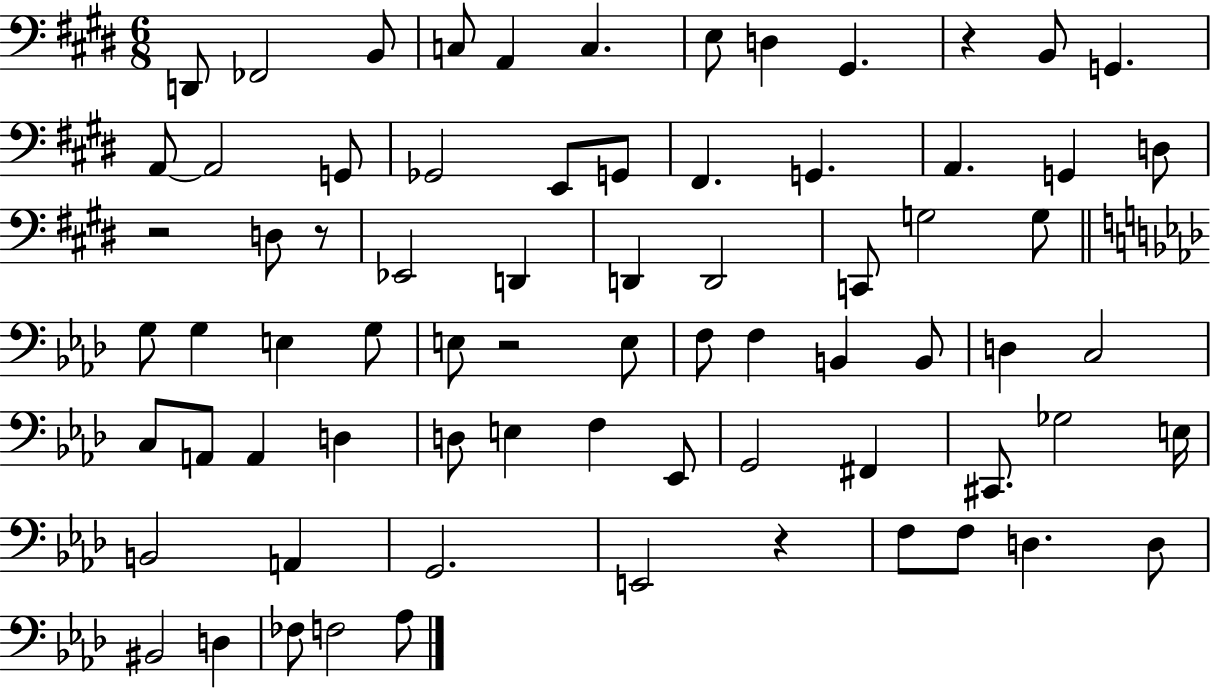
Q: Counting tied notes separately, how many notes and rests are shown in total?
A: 73